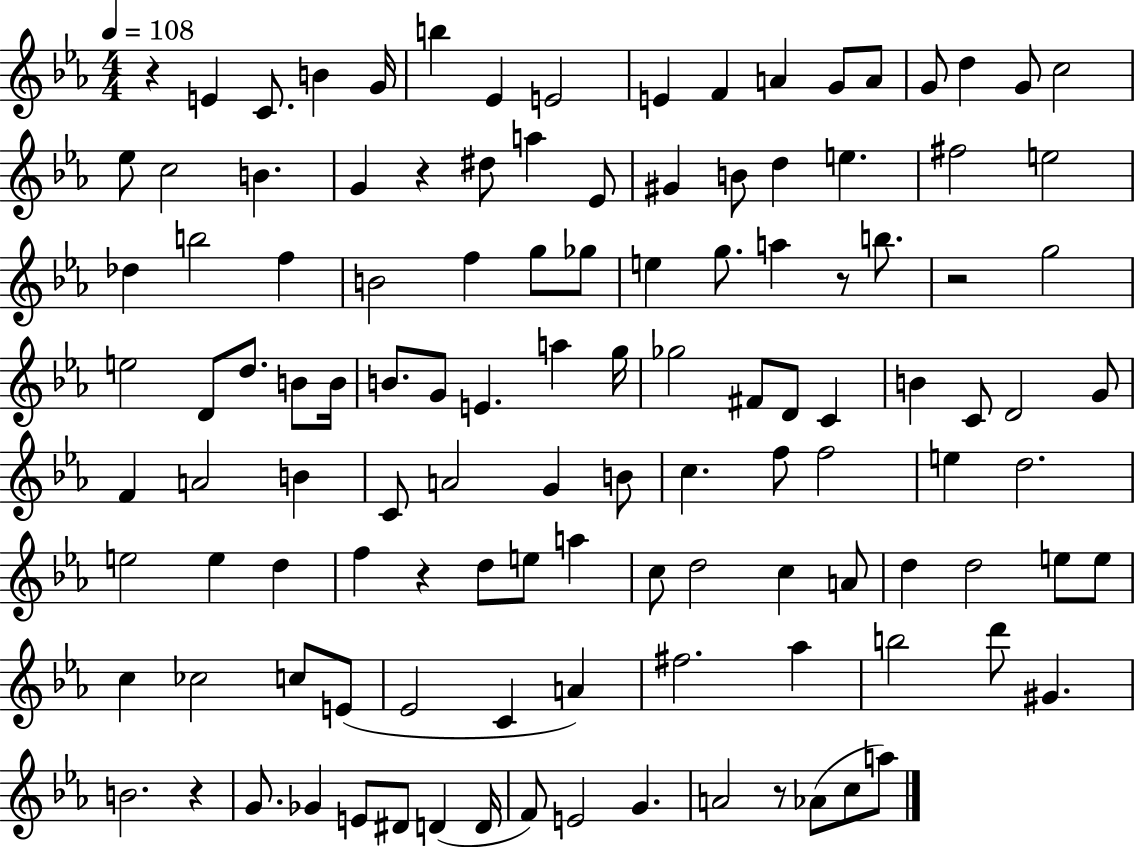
X:1
T:
M:4/4
L:1/8
Q:1/4=108
K:Eb
z2 =E2 C3/2 =B2 G/2 | =b2 E2 =E4 | =E2 F2 =A2 G =A | G d2 G c4 |
e c4 =B3 | G2 z2 ^d =a2 E | ^G2 =B d2 =e3 | ^f4 =e4 |
_d2 =b4 f2 | =B4 f2 g _g | =e2 g3/2 =a2 z =b3/2 | z4 g4 |
=e4 D d3/2 =B =B/2 | =B3/2 G =E3 =a2 g/2 | _g4 ^F D C2 | =B2 C D4 G |
F2 =A4 =B2 | C =A4 G2 =B | c3 f f4 | =e2 d6 |
=e4 =e2 d2 | f2 z2 d =e =a2 | c d4 c2 =A | d2 d4 =e =e |
c2 _c4 =c (=E | E4 C2 =A2) | ^f6 a2 | =b4 d' ^G3 |
=B6 z2 | G3/2 _G2 =E ^D (=D2 =D/2 | F) =E4 G3 | =A4 z (_A c =a) |]